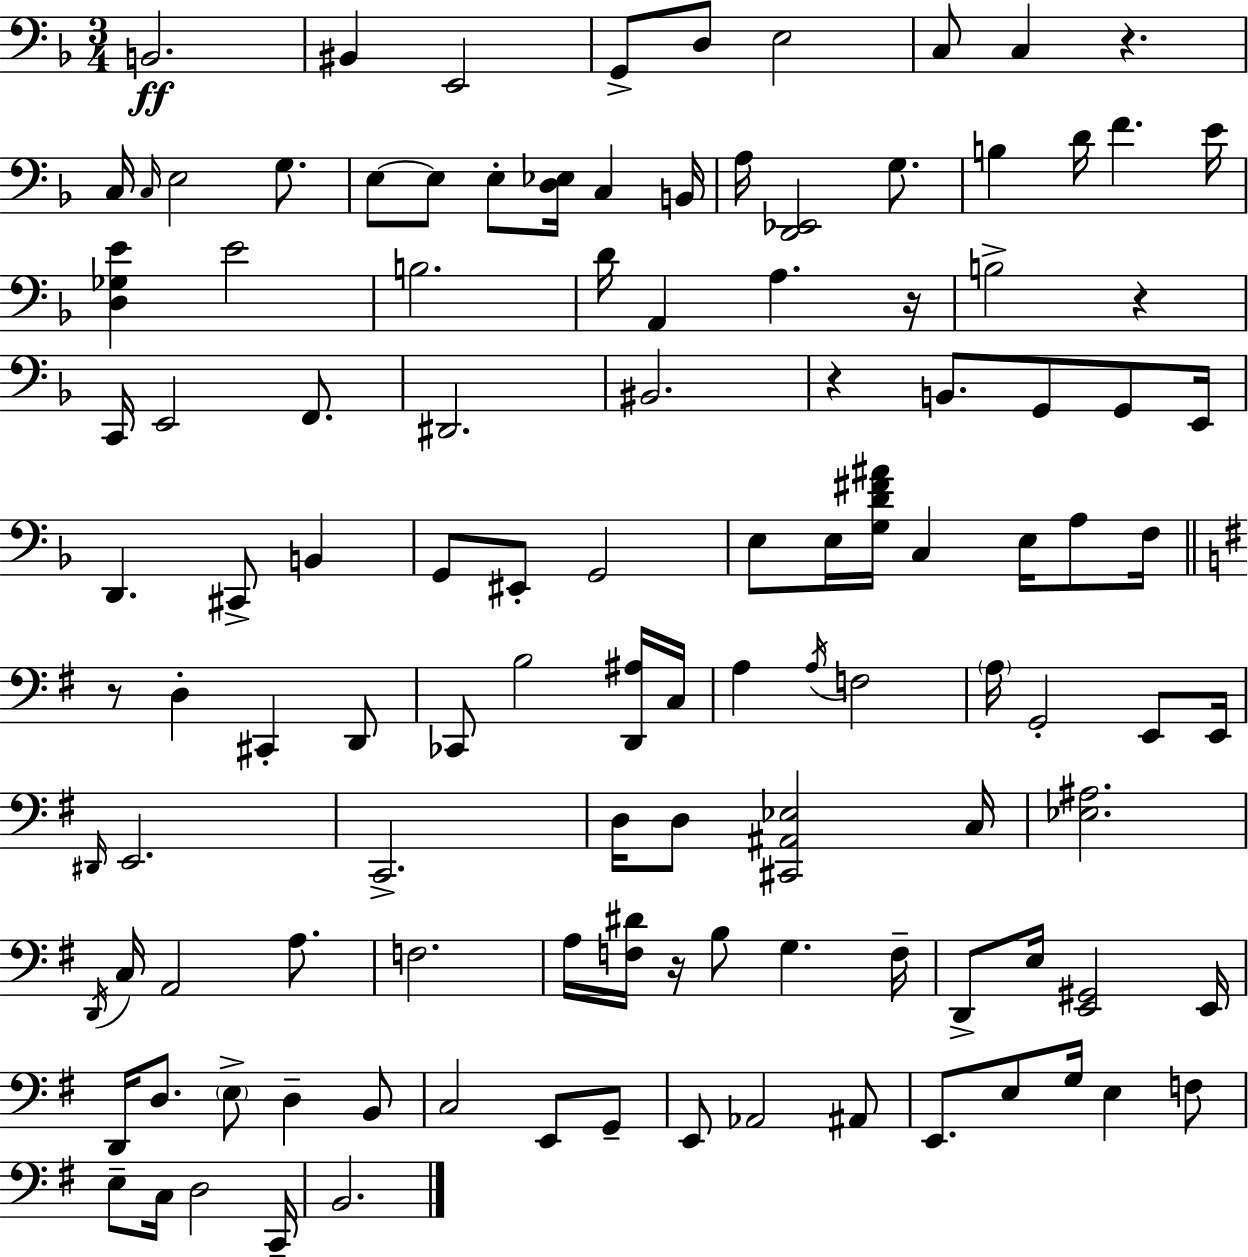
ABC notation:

X:1
T:
M:3/4
L:1/8
K:F clef=bass
!ff!=B,,6 | ^B,,2 E,,4 | !accent!G,, D, E,4 | C, C,2 z3 |
C,/2 {C,/2} E,4 G,3/2 | E,- E, .E, [D,_E,]/2 C,2 =B,,/2 | A,/2 [D,,_E,,]4 G,3/2 | =B,2 D/2 F3 E/2 |
[D,_G,E]2 E4 | =B,6 | D/2 A,,2 A,3 z/2 | !accent!=B,4 z2 |
C,,/2 E,,4 F,,3/2 | ^D,,6 | ^B,,6 | z2 =B,,3/2 G,, G,, E,,/2 |
D,,3 !accent!^C,, =B,,2 | G,, .^E,, G,,4 | E, E,/2 [G,D^F^A]/2 C,2 E,/2 =A, =F,/2 ||
K:Em clef=bass
z .D,2 .^C,,2 D,, | _C,, B,4 [D,,^A,]/2 =C,/2 | A,2 {/A,/2} =F,4 | A,/2 .G,,4 E,, E,,/2 |
{^D,,/2} E,,6 | !accent!C,,6 | D,/2 D, [^C,,^A,,_E,]4 =C,/2 | [_E,^A,]6 |
{/D,,/2} C,/2 A,,4 A,3/2 | =F,6 | A,/2 [=F,^D]/2 z/2 B, G,3 !tenuto!=F,/2 | !accent!D,, E,/2 [E,,^G,,]4 E,,/2 |
D,,/2 D,3/2 !accent!E, !tenuto!D,2 B,, | C,4 E,, !tenuto!G,, | E,, _A,,4 ^A,, | E,,3/2 E, G,/2 E,2 =F, |
!tenuto!E, C,/2 D,4 !tenuto!C,,/2 | B,,6 |]